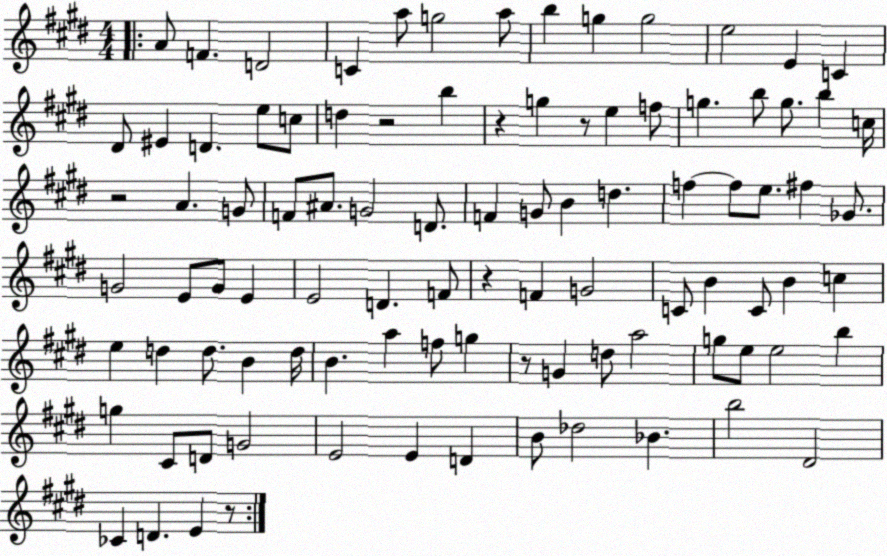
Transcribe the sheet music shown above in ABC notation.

X:1
T:
M:4/4
L:1/8
K:E
|: A =F3 =D4 | =C2 a =g4 a | b2 =g2 =g4 | e4 E2 =C2 |
D ^E2 =D3 =e =c | =d2 z4 b2 | z2 =g2 z e2 =f | =g3 b =g3/2 b2 =c/2 |
z4 A3 =G | =F ^A3/2 =G4 =D3/2 | =F2 =G B2 =d3 | =f2- =f e3/2 ^f2 _G3/2 |
=G4 E =G E2 | E4 =D3 =F | z2 =F2 =G4 | =C B2 =C B2 =c2 |
e2 =d2 =d3/2 B2 =d/2 | B3 a2 =f =g2 | z =G2 =d a4 | =g e e4 b2 |
=g2 C =D =G4 | E4 E2 =D2 | B _d4 _B3 | b4 D4 |
_C2 =D3 E2 z :|